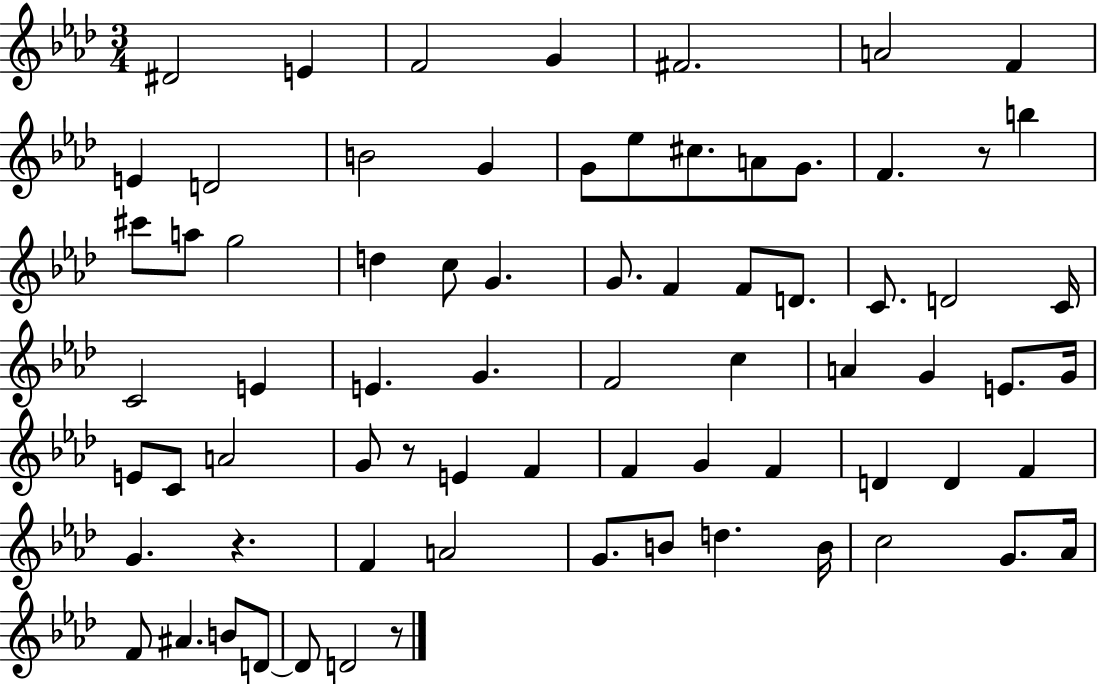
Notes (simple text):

D#4/h E4/q F4/h G4/q F#4/h. A4/h F4/q E4/q D4/h B4/h G4/q G4/e Eb5/e C#5/e. A4/e G4/e. F4/q. R/e B5/q C#6/e A5/e G5/h D5/q C5/e G4/q. G4/e. F4/q F4/e D4/e. C4/e. D4/h C4/s C4/h E4/q E4/q. G4/q. F4/h C5/q A4/q G4/q E4/e. G4/s E4/e C4/e A4/h G4/e R/e E4/q F4/q F4/q G4/q F4/q D4/q D4/q F4/q G4/q. R/q. F4/q A4/h G4/e. B4/e D5/q. B4/s C5/h G4/e. Ab4/s F4/e A#4/q. B4/e D4/e D4/e D4/h R/e